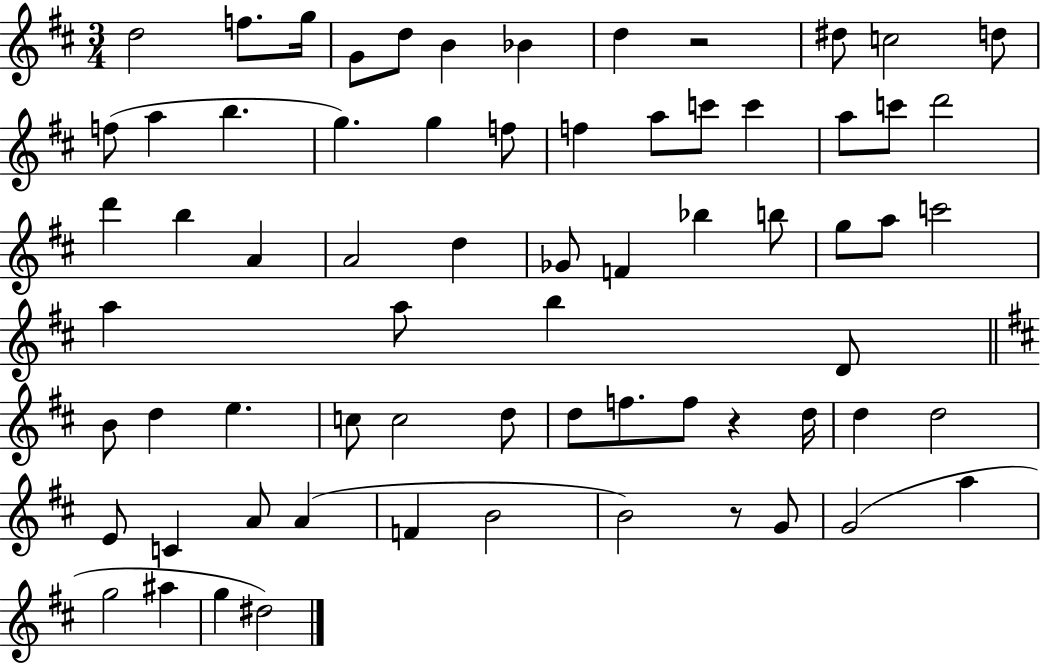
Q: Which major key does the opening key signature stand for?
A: D major